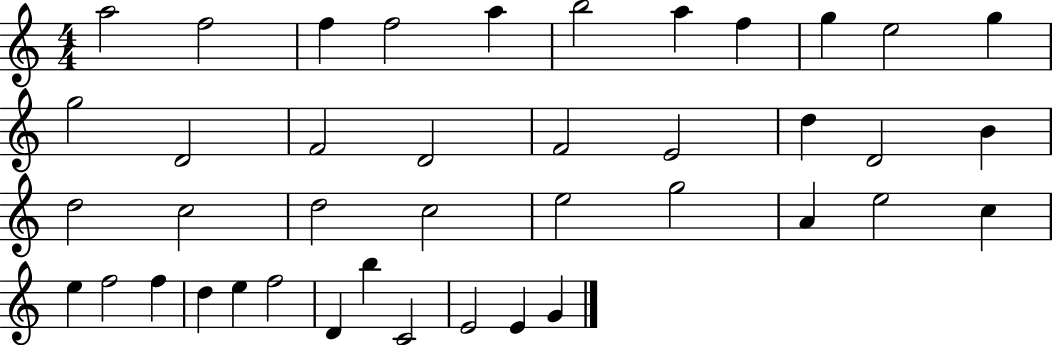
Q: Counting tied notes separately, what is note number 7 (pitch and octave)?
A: A5